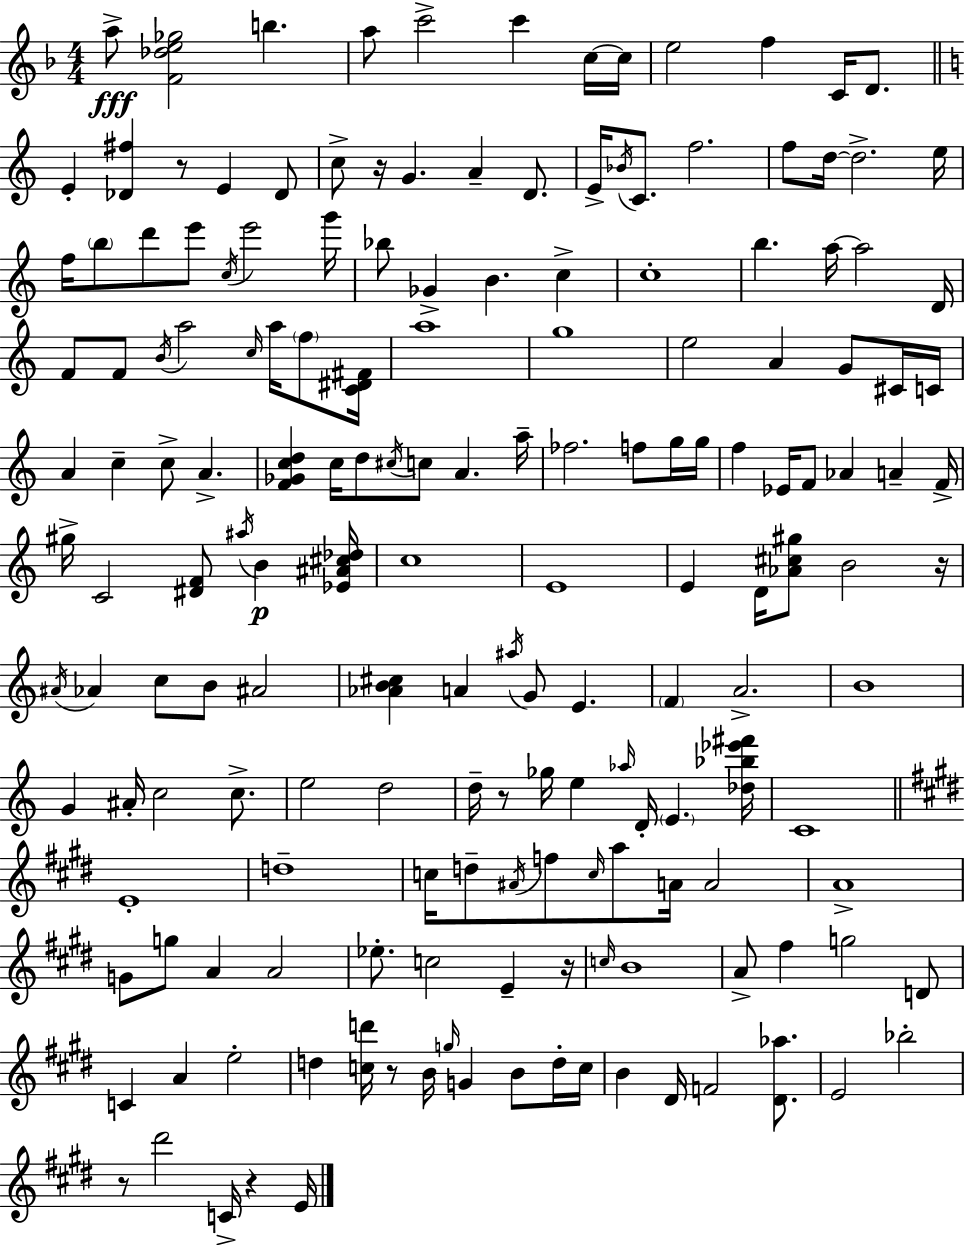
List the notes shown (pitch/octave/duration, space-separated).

A5/e [F4,Db5,E5,Gb5]/h B5/q. A5/e C6/h C6/q C5/s C5/s E5/h F5/q C4/s D4/e. E4/q [Db4,F#5]/q R/e E4/q Db4/e C5/e R/s G4/q. A4/q D4/e. E4/s {Bb4/s} C4/e. F5/h. F5/e D5/s D5/h. E5/s F5/s B5/e D6/e E6/e {C5/s} E6/h G6/s Bb5/e Gb4/q B4/q. C5/q C5/w B5/q. A5/s A5/h D4/s F4/e F4/e {B4/s} A5/h {C5/s} A5/s F5/e [C4,D#4,F#4]/s A5/w G5/w E5/h A4/q G4/e C#4/s C4/s A4/q C5/q C5/e A4/q. [F4,Gb4,C5,D5]/q C5/s D5/e {C#5/s} C5/e A4/q. A5/s Fb5/h. F5/e G5/s G5/s F5/q Eb4/s F4/e Ab4/q A4/q F4/s G#5/s C4/h [D#4,F4]/e {A#5/s} B4/q [Eb4,A#4,C#5,Db5]/s C5/w E4/w E4/q D4/s [Ab4,C#5,G#5]/e B4/h R/s {A#4/s} Ab4/q C5/e B4/e A#4/h [Ab4,B4,C#5]/q A4/q {A#5/s} G4/e E4/q. F4/q A4/h. B4/w G4/q A#4/s C5/h C5/e. E5/h D5/h D5/s R/e Gb5/s E5/q {Ab5/s} D4/s E4/q. [Db5,Bb5,Eb6,F#6]/s C4/w E4/w D5/w C5/s D5/e {A#4/s} F5/e {C5/s} A5/e A4/s A4/h A4/w G4/e G5/e A4/q A4/h Eb5/e. C5/h E4/q R/s {C5/s} B4/w A4/e F#5/q G5/h D4/e C4/q A4/q E5/h D5/q [C5,D6]/s R/e B4/s {G5/s} G4/q B4/e D5/s C5/s B4/q D#4/s F4/h [D#4,Ab5]/e. E4/h Bb5/h R/e D#6/h C4/s R/q E4/s